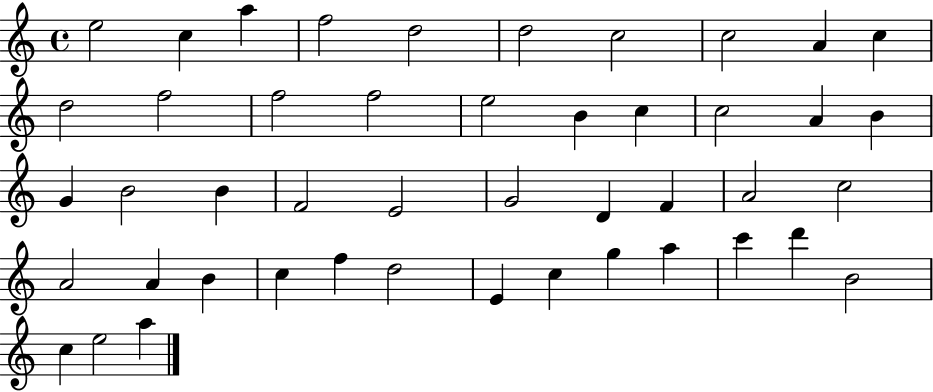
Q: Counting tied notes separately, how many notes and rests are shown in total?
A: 46